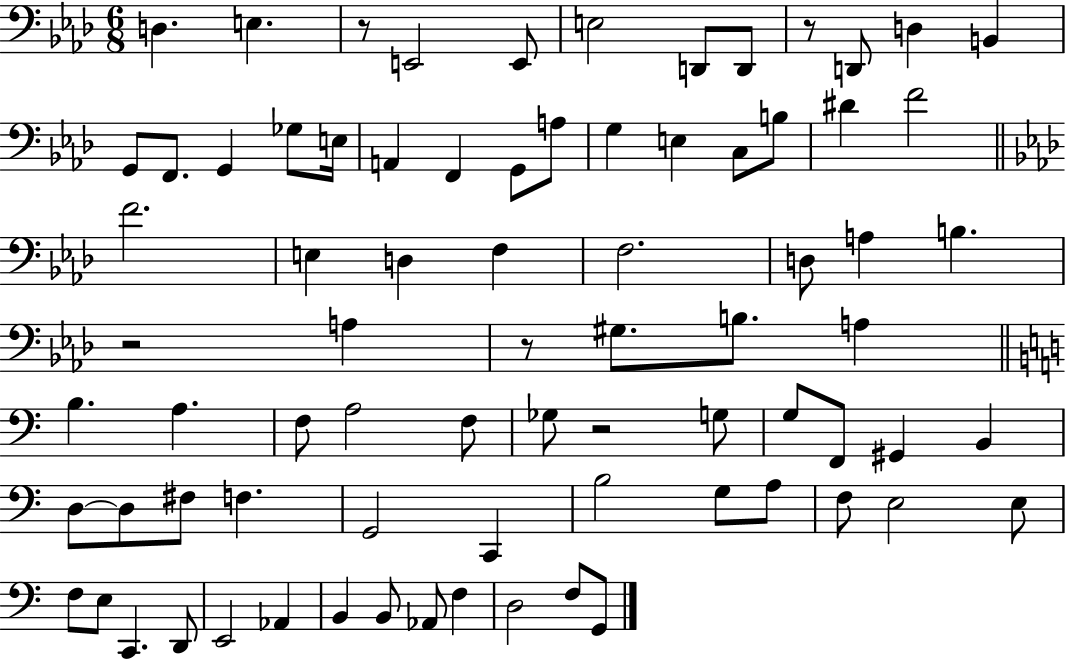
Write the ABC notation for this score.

X:1
T:
M:6/8
L:1/8
K:Ab clef=bass
=D,3 =E,3 | z =E,,4 =E,, | =E,4 =D,, =D,, | z =D,, =D,2 =B,,2 |
G,, F,,3/2 G,,2 _G, =E,/2 | =A,,2 F,,2 G,, =A, | G,2 =E,2 C, =B, | ^D2 F4 ||
K:Ab clef=bass
F6 | =E,2 =D,2 F,2 | F,6 | =D, =A,2 =B,3 |
z4 =A,2 | z ^G,3/2 =B,3/2 =A,2 ||
K:C clef=bass
B,3 A,3 | F, A,4 F, | _G, z4 =G, | G, F,, ^G,,2 B,,2 |
D,- D, ^F, =F,3 | G,,4 C,,2 | B,4 G, A, | F, E,4 E, |
F, E, C,,3 D,, | E,,4 _A,,2 | B,,2 B,, _A,, F,2 | D,4 F, G,, |]